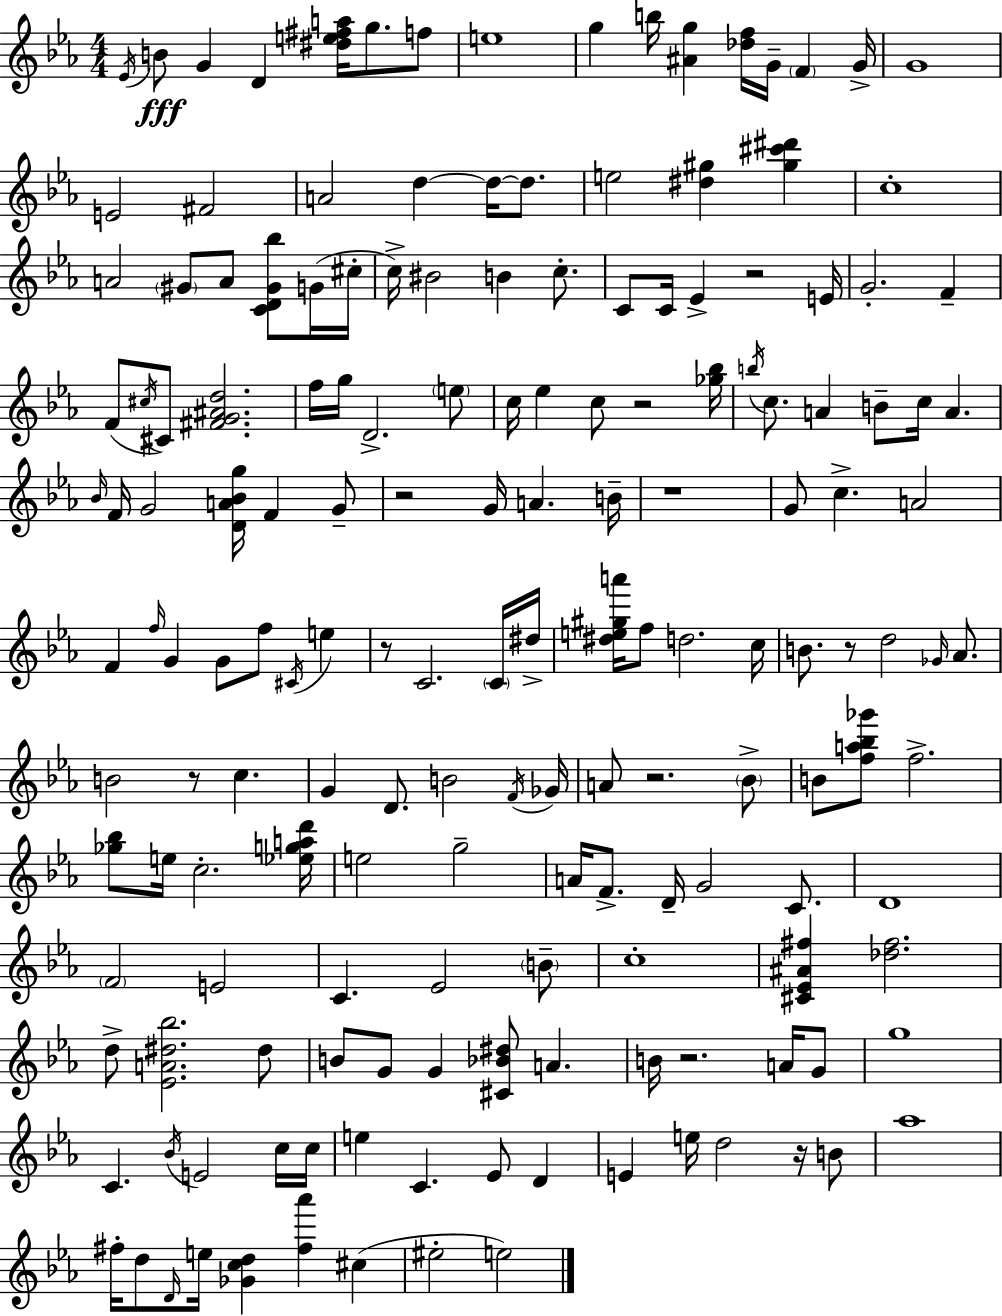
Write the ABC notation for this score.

X:1
T:
M:4/4
L:1/8
K:Cm
{/E/2} !fff!=B G2 D2 [^d=e^f=a]/2 g3/2 =f | =e8 | g2 =b/2 [^Ag]2 [_df]/2 !tenuto!G/2 F2 !accent!G/2 | G8 |
=E4 ^F4 | =A4 d2- d/2- d3/2 | =e4 [^d^g]2 [^g^c'^d']2 | .c8 |
=A4 ^G =A [CD^Gb] (=G/2 .^c/2 | !accent!c/2) ^B4 =B2 .c3/2 | C C/2 !accent!E2 z4 =E/2 | .G6 !tenuto!F2 |
(F {/^c/2} ^C) [^FG^Ad]6 | f/2 g/2 !accent!D6 =e | c/2 e2 c z4 [_gb]/2 | {/=b/2} c3/2 =A2 !tenuto!=B c/2 =A3 |
{B/2} F/2 G4 [D=ABg]/2 F2 !tenuto!G | z4 G/2 =A3 !tenuto!=B/2 | z8 | G !accent!c3 =A4 |
F2 {f/2} G2 G f {/^C/2} =e2 | z C6 C/2 !accent!^d/2 | [^d=e^g=a']/2 f =d6 c/2 | =B3/2 z d4 {_G/2} A3/2 |
=B4 z c3 | G2 D3/2 =B4 {/F/2} _G/2 | =A z6 !accent!B | =B [f=a_b_g'] !accent!f6 |
[_gb] =e/2 .c6 [_e=g=ad']/2 | =e4 !tenuto!g4 | =A/2 !accent!F3/2 !tenuto!D/2 G4 C3/2 | D8 |
F4 =E4 | C3 E4 !tenuto!=B | .c8 | [^CE^A^f]2 [_d^f]6 |
!accent!d [E=A^db]6 ^d | =B G G2 [^C_B^d] =A3 | =B/2 z6 =A/2 G | g8 |
C3 {/B/2} =E4 c/2 c/2 | =e2 C3 _E D2 | =E2 =e/2 d4 z/2 =B | a8 |
.^f/2 d {D/2} =e/2 [_Gcd]2 [^fa']2 (^c2 | .^e4 =e4) |]